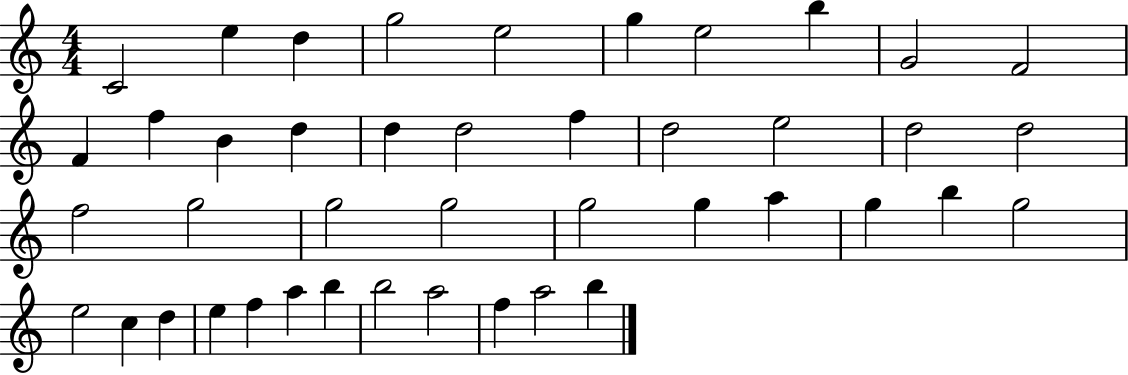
{
  \clef treble
  \numericTimeSignature
  \time 4/4
  \key c \major
  c'2 e''4 d''4 | g''2 e''2 | g''4 e''2 b''4 | g'2 f'2 | \break f'4 f''4 b'4 d''4 | d''4 d''2 f''4 | d''2 e''2 | d''2 d''2 | \break f''2 g''2 | g''2 g''2 | g''2 g''4 a''4 | g''4 b''4 g''2 | \break e''2 c''4 d''4 | e''4 f''4 a''4 b''4 | b''2 a''2 | f''4 a''2 b''4 | \break \bar "|."
}